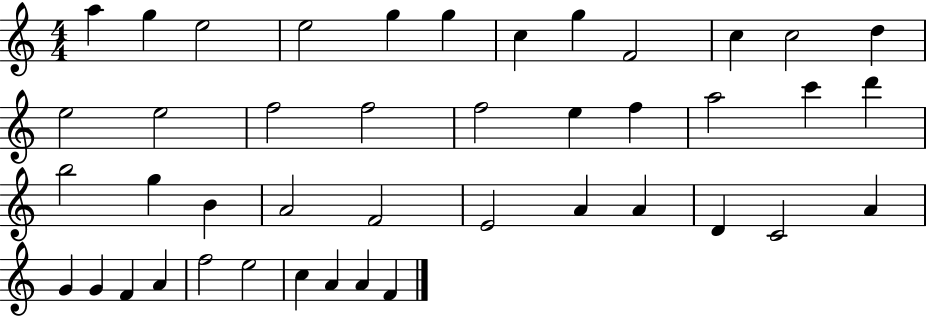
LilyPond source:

{
  \clef treble
  \numericTimeSignature
  \time 4/4
  \key c \major
  a''4 g''4 e''2 | e''2 g''4 g''4 | c''4 g''4 f'2 | c''4 c''2 d''4 | \break e''2 e''2 | f''2 f''2 | f''2 e''4 f''4 | a''2 c'''4 d'''4 | \break b''2 g''4 b'4 | a'2 f'2 | e'2 a'4 a'4 | d'4 c'2 a'4 | \break g'4 g'4 f'4 a'4 | f''2 e''2 | c''4 a'4 a'4 f'4 | \bar "|."
}